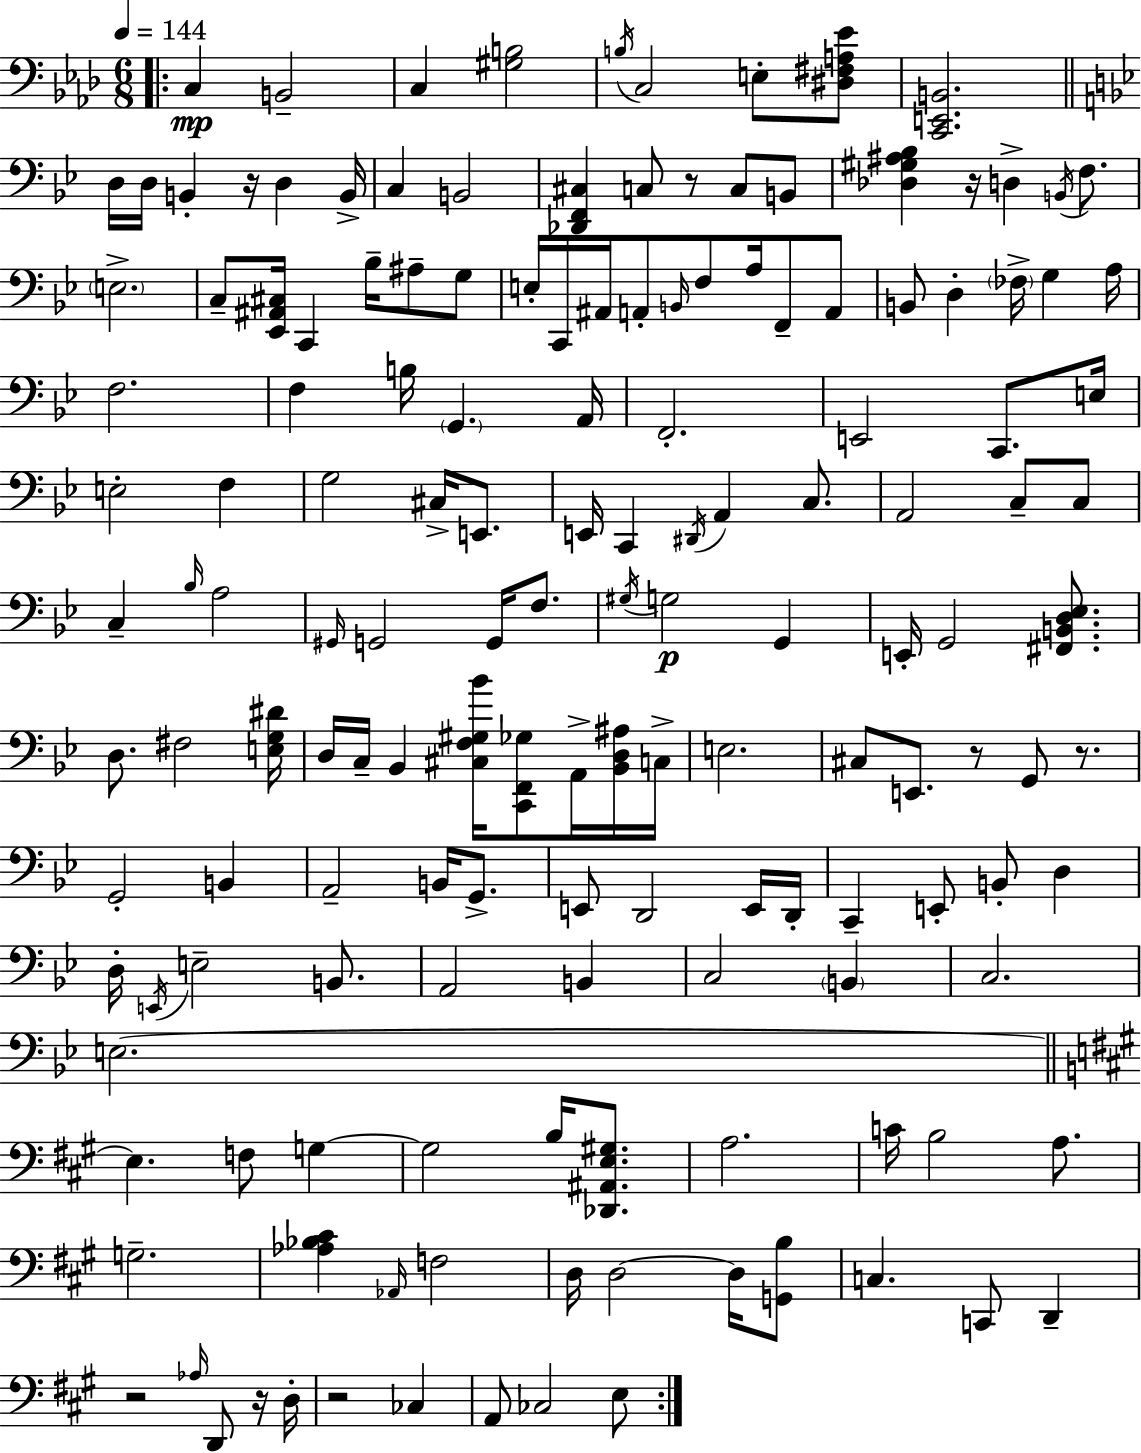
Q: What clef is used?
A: bass